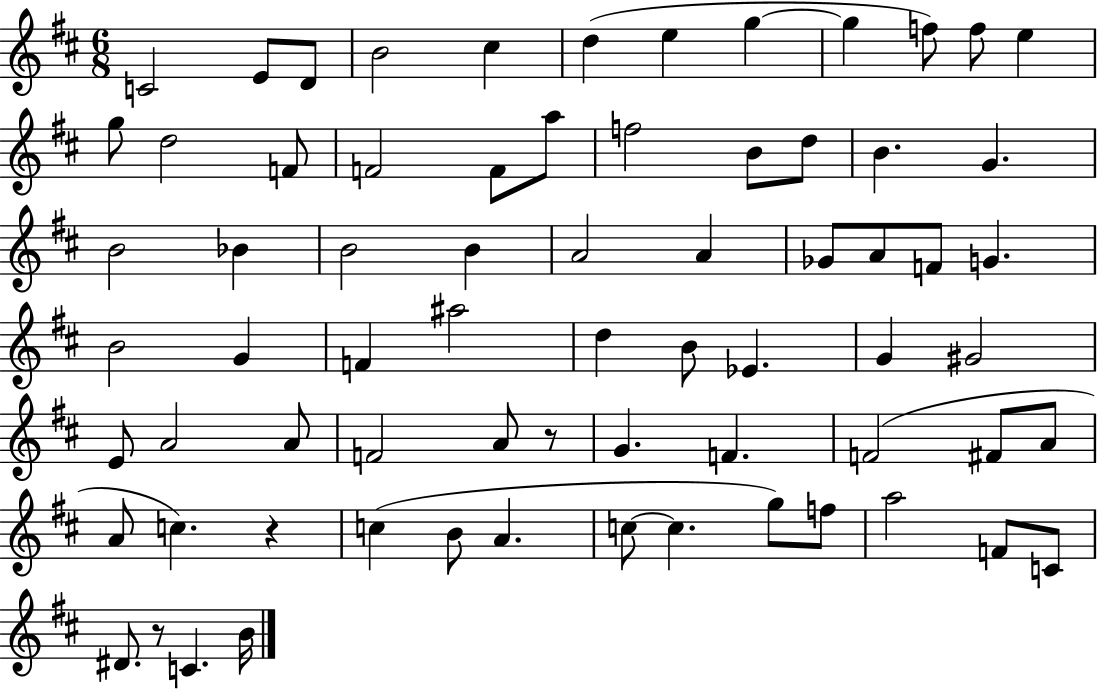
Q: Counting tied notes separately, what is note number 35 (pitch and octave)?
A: G4